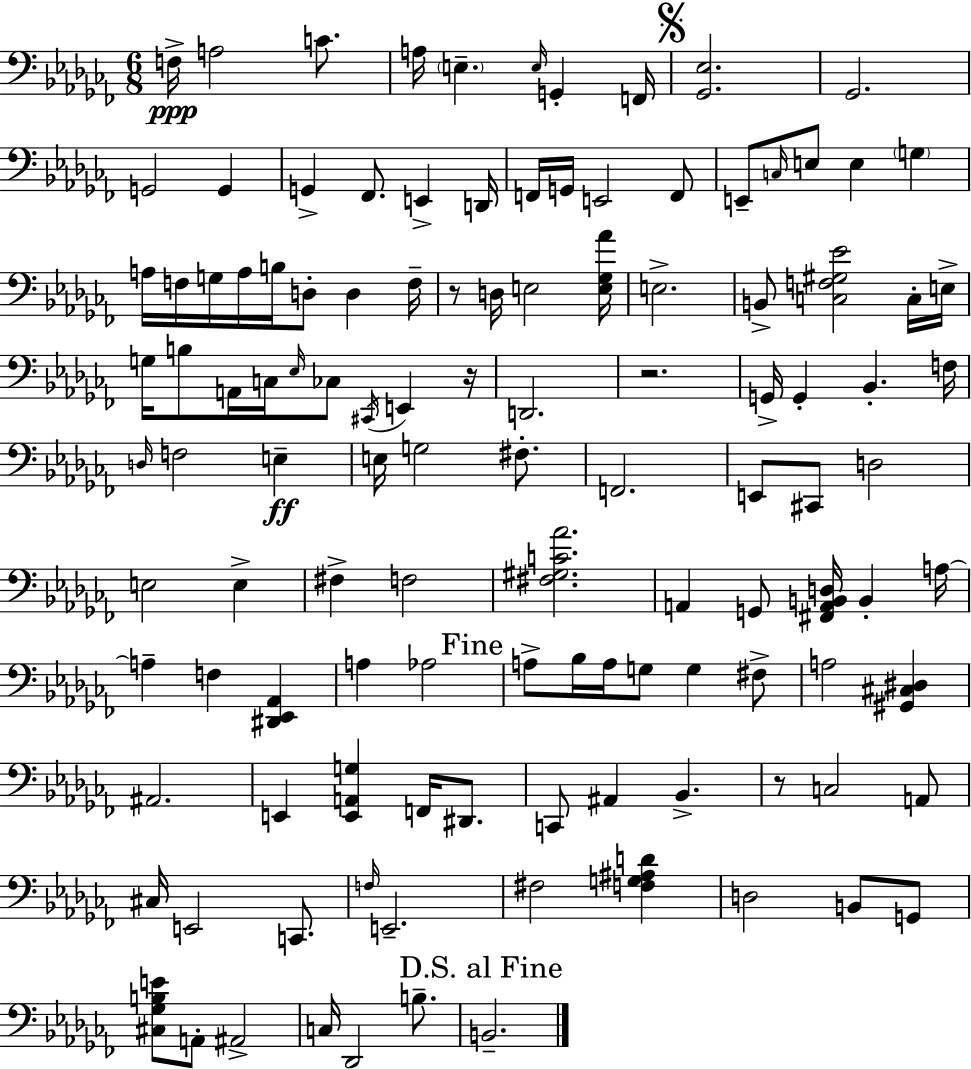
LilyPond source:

{
  \clef bass
  \numericTimeSignature
  \time 6/8
  \key aes \minor
  f16->\ppp a2 c'8. | a16 \parenthesize e4.-- \grace { e16 } g,4-. f,16 | \mark \markup { \musicglyph "scripts.segno" } <ges, ees>2. | ges,2. | \break g,2 g,4 | g,4-> fes,8. e,4-> d,16 | f,16 g,16 e,2 f,8 | e,8-- \grace { c16 } e8 e4 \parenthesize g4 | \break a16 f16 g16 a16 b16 d8-. d4 f16-- | r8 d16 e2 <e ges aes'>16 | e2.-> | b,8-> <c f gis ees'>2 c16-. e16-> | \break g16 b8 a,16 c16 \grace { ees16 } ces8 \acciaccatura { cis,16 } e,4 r16 | d,2. | r2. | g,16-> g,4-. bes,4.-. f16 | \break \grace { d16 } f2 e4--\ff | e16 g2 fis8.-. | f,2. | e,8 cis,8 d2 | \break e2 e4-> | fis4-> f2 | <fis gis c' aes'>2. | a,4 g,8 <fis, a, b, d>16 b,4-. a16~ | \break a4-- f4 <dis, ees, aes,>4 | a4 aes2 | \once \override Score.RehearsalMark.break-visibility = #begin-of-line-invisible \once \override Score.RehearsalMark.self-alignment-X = #RIGHT \mark "Fine" a8-> bes16 a16 g8 g4 fis8-> | a2 <gis, cis dis>4 | \break ais,2. | e,4 <e, a, g>4 f,16 dis,8. | c,8 ais,4 bes,4.-> | r8 c2 a,8 | \break cis16 e,2 c,8. | \grace { f16 } e,2.-- | fis2 <f g ais d'>4 | d2 b,8 g,8 | \break <cis ges b e'>8 a,8-. ais,2-> | c16 des,2 b8.-- | b,2.-- | \once \override Score.RehearsalMark.break-visibility = #begin-of-line-invisible \once \override Score.RehearsalMark.self-alignment-X = #RIGHT \mark "D.S. al Fine" \bar "|."
}